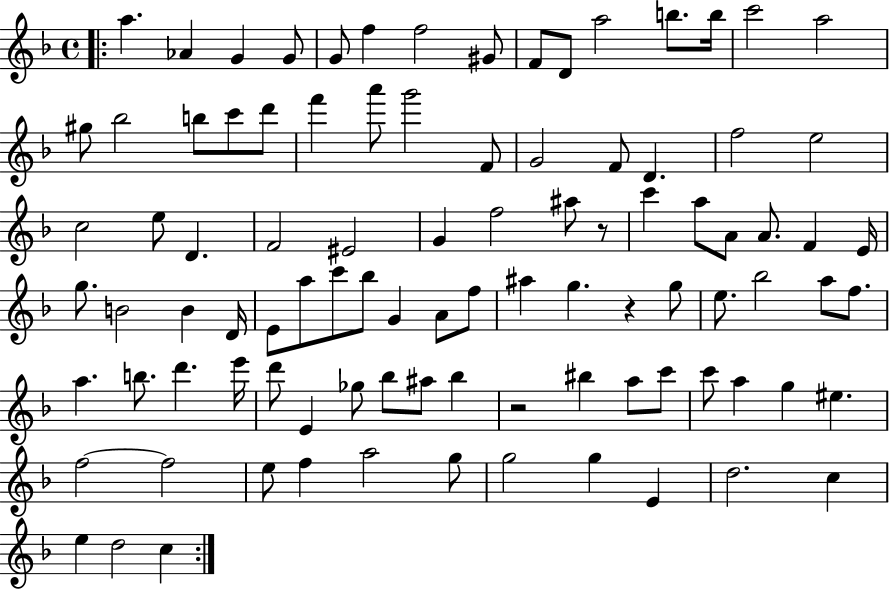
X:1
T:
M:C
L:1/8
K:F
|: a3 _A2 G2 G | G f2 f4 ^G | F D a4 =b3/2 =b/2 | c'4 a4 |
^g b4 =b c' d' | f'2 a' g'4 F | G4 F D3 | f4 e4 |
c4 e D3 | F4 ^E4 | G2 f4 ^a z | c'2 a A A3/2 F2 E/2 |
g3/2 =B4 =B2 D/2 | E a c' b G2 A f | ^a2 g3 z2 g | e3/2 b4 a f3/2 |
a3 =b3/2 d'3 e'/2 | d' E2 _g b ^a b2 | z4 ^b2 a c' | c' a2 g2 ^e3 |
f4- f4 | e f2 a4 g | g4 g2 E2 | d6 c2 |
e2 d4 c2 :|